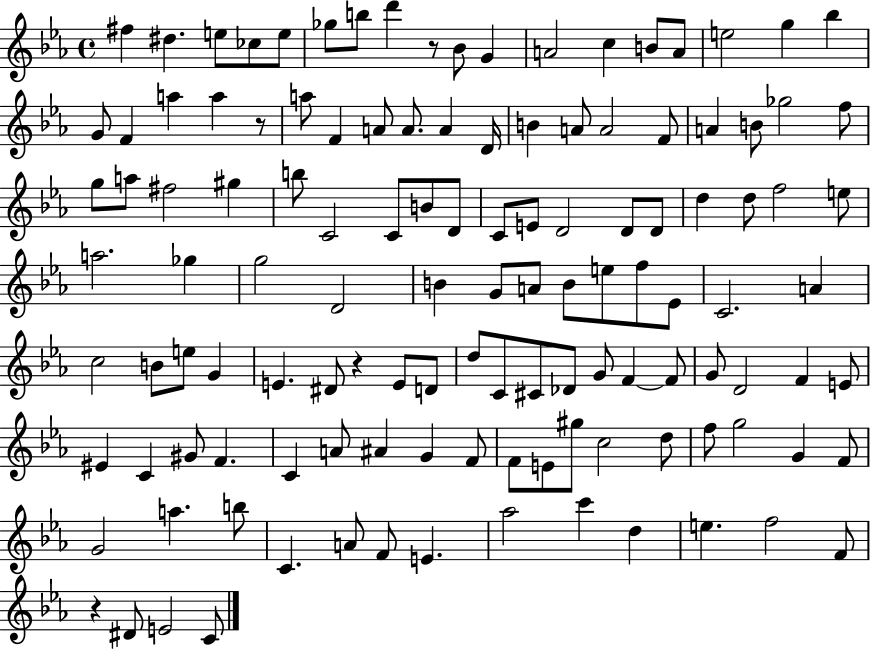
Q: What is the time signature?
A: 4/4